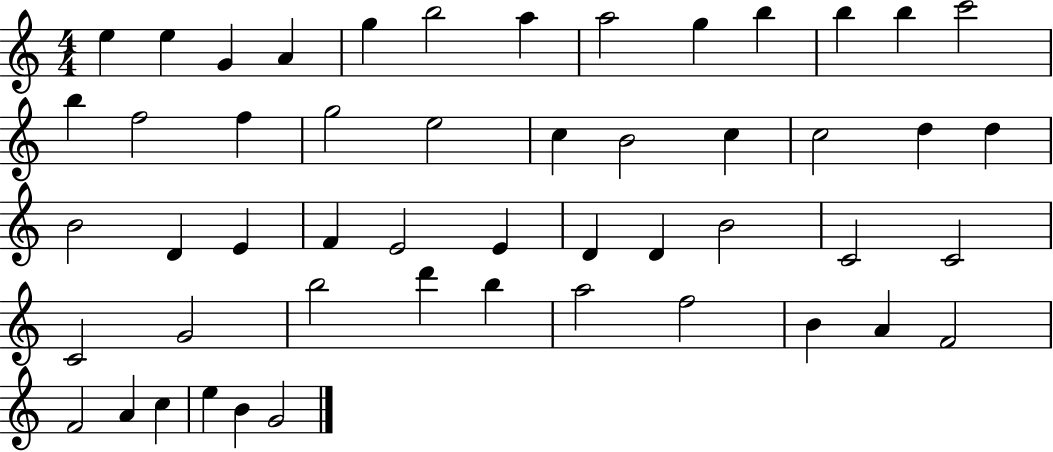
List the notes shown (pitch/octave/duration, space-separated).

E5/q E5/q G4/q A4/q G5/q B5/h A5/q A5/h G5/q B5/q B5/q B5/q C6/h B5/q F5/h F5/q G5/h E5/h C5/q B4/h C5/q C5/h D5/q D5/q B4/h D4/q E4/q F4/q E4/h E4/q D4/q D4/q B4/h C4/h C4/h C4/h G4/h B5/h D6/q B5/q A5/h F5/h B4/q A4/q F4/h F4/h A4/q C5/q E5/q B4/q G4/h